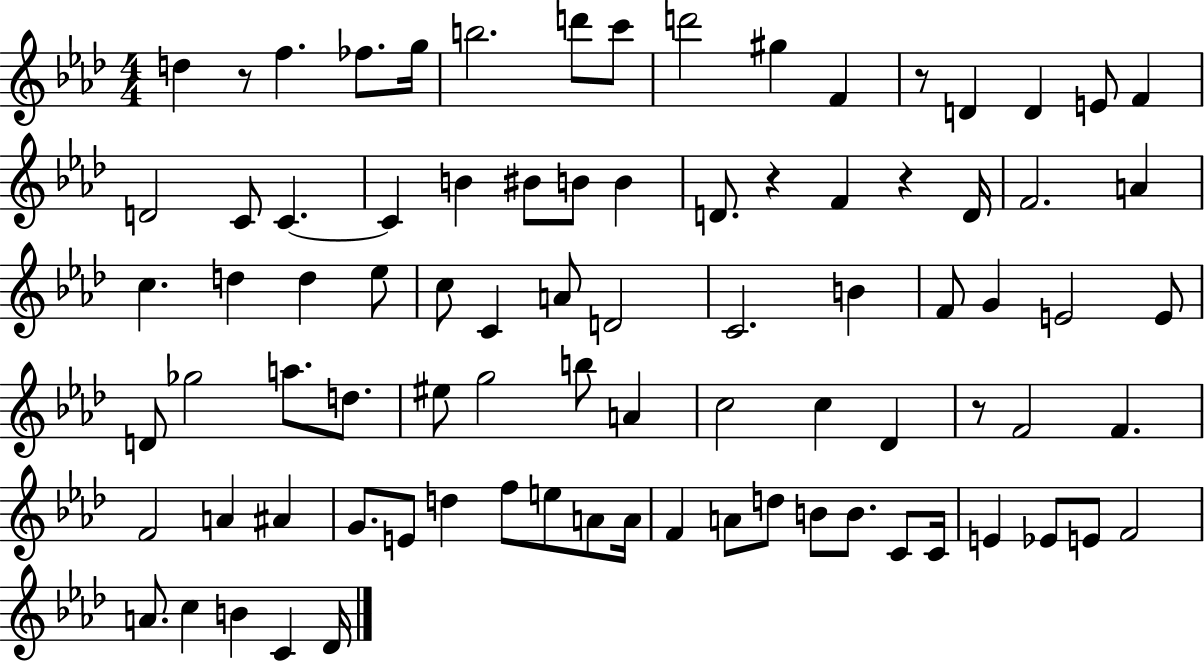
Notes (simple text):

D5/q R/e F5/q. Fb5/e. G5/s B5/h. D6/e C6/e D6/h G#5/q F4/q R/e D4/q D4/q E4/e F4/q D4/h C4/e C4/q. C4/q B4/q B#4/e B4/e B4/q D4/e. R/q F4/q R/q D4/s F4/h. A4/q C5/q. D5/q D5/q Eb5/e C5/e C4/q A4/e D4/h C4/h. B4/q F4/e G4/q E4/h E4/e D4/e Gb5/h A5/e. D5/e. E#5/e G5/h B5/e A4/q C5/h C5/q Db4/q R/e F4/h F4/q. F4/h A4/q A#4/q G4/e. E4/e D5/q F5/e E5/e A4/e A4/s F4/q A4/e D5/e B4/e B4/e. C4/e C4/s E4/q Eb4/e E4/e F4/h A4/e. C5/q B4/q C4/q Db4/s